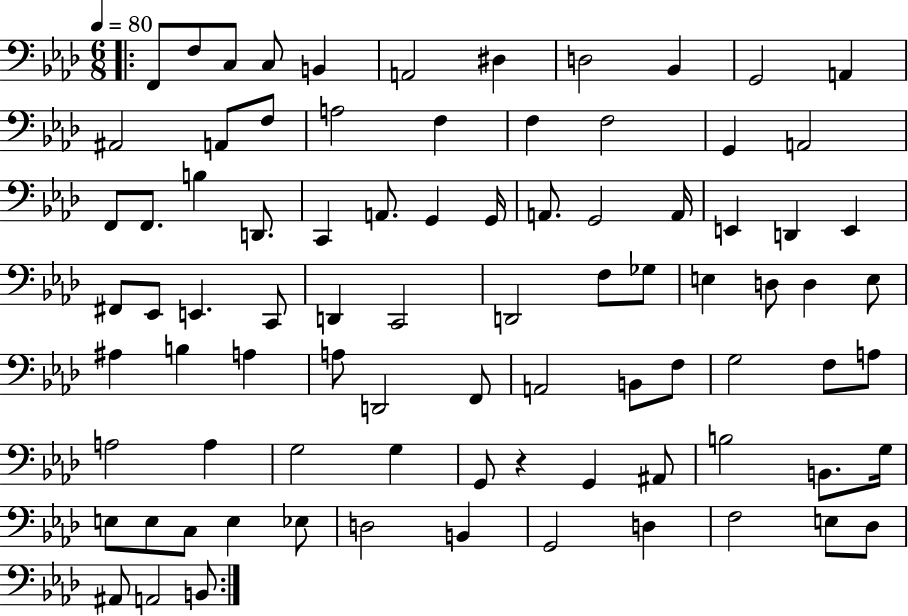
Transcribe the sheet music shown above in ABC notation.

X:1
T:
M:6/8
L:1/8
Q:1/4=80
K:Ab clef=bass
|: F,, F, C, C, =B,,2 | =A,,4 ^D,2 | =D,4 B,,2 | G,,4 =A,,2 |
^A,,4 =A,, F, | =A,4 F,2 | F,2 F,4 | G,,2 =A,,4 |
F,, F,,3/2 =B,2 =D,,3/2 | C,,2 =A,,3/2 G,,2 G,,/2 | =A,,3/2 G,,4 =A,,/2 | =E,,2 =D,,2 =E,,2 |
^F,, E,, =E,,3 C,, | =D,,2 C,,4 | =D,,4 F, _G, | =E,2 =D, =D,2 =E, |
^A,2 =B,2 =A,2 | =A, =D,,4 F,, | =A,,4 =B,, F, | G,4 F, =A, |
=A,4 =A,2 | G,4 G,2 | G,, z2 G,,2 ^A,, | =B,4 =B,,3/2 G,/2 |
=E, =E, C, =E,2 _E, | =D,4 =B,,2 | G,,4 =D,2 | F,4 =E, D, |
^A,, =A,,4 =B,, :|